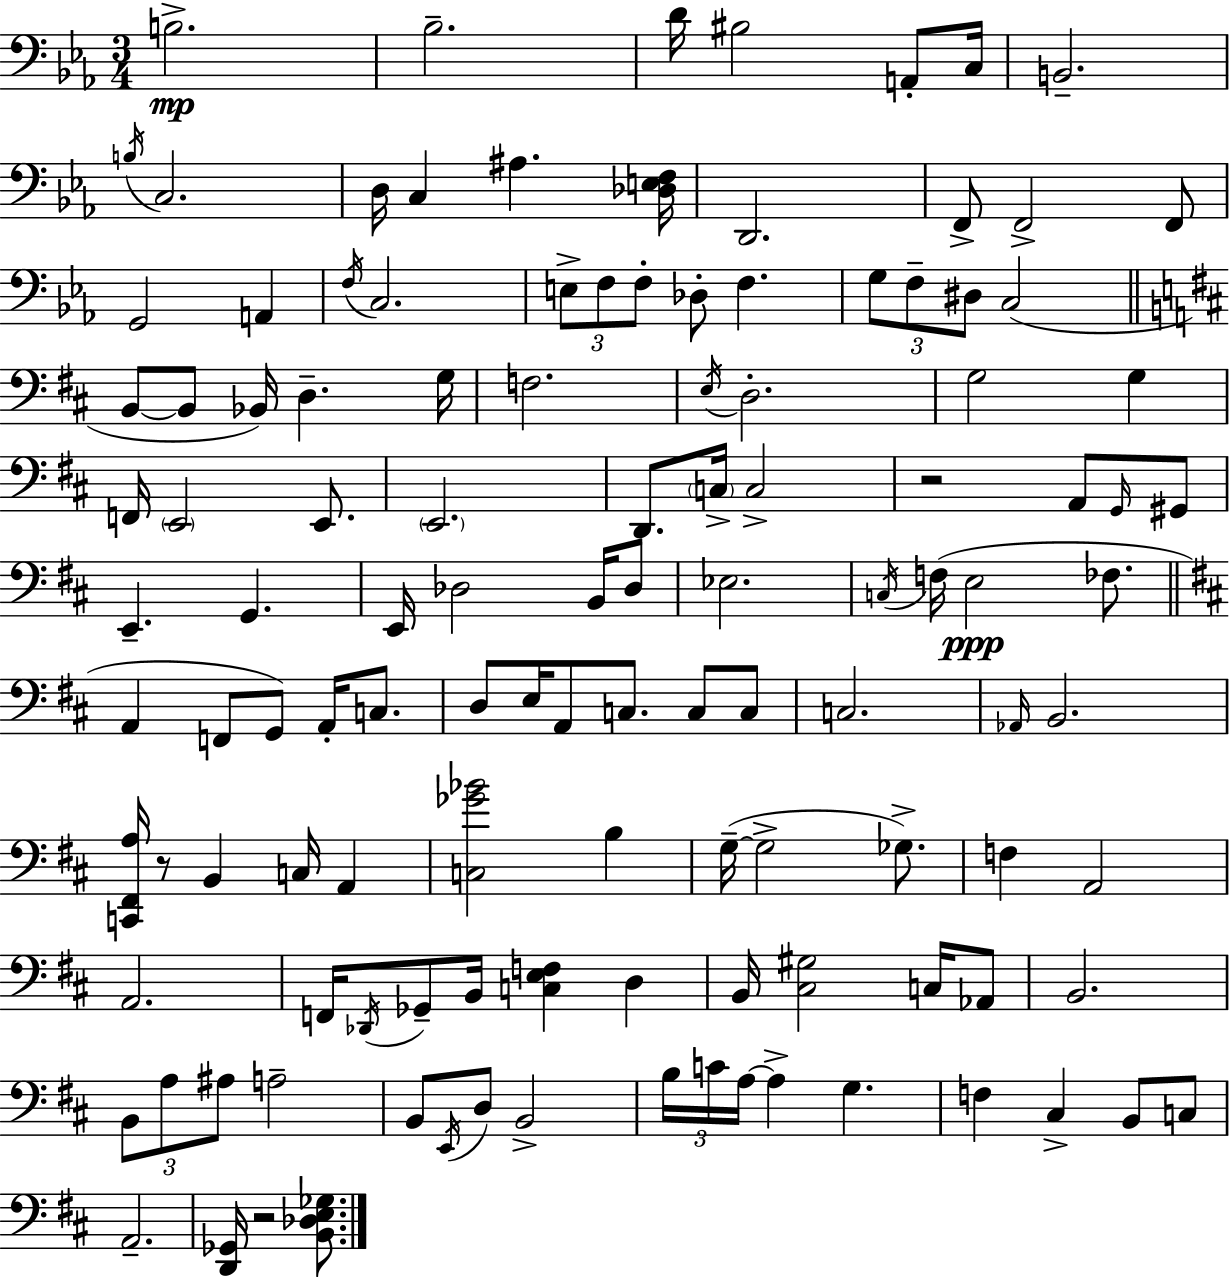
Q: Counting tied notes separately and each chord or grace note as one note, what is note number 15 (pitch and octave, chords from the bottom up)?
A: F2